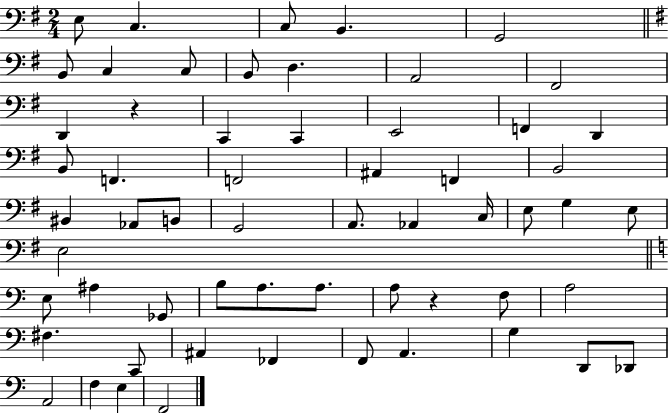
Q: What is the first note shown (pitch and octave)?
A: E3